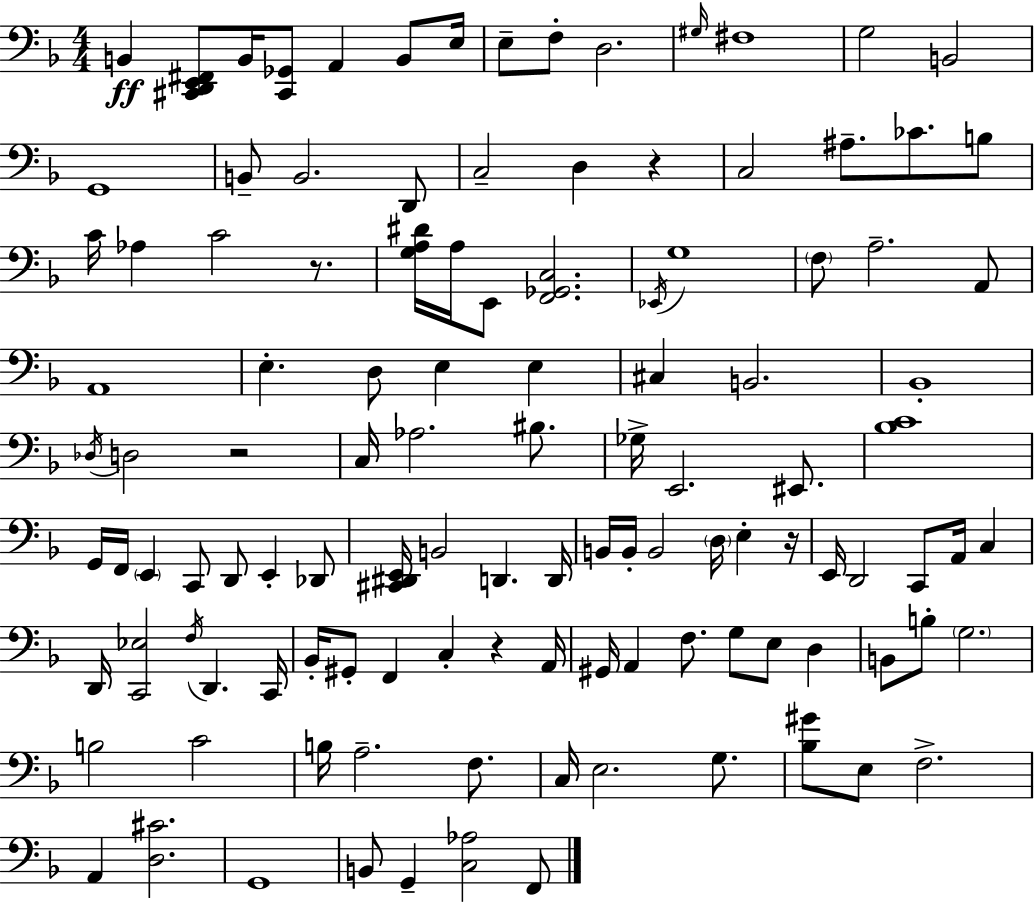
X:1
T:
M:4/4
L:1/8
K:Dm clef=bass
!ff!=B,,2 [^C,,D,,E,,^F,,] =B,,/2 [^C,,_G,,] A,,2 =B,, E,/2 | !tenuto!E, .F, D,6 | {^G,/2} ^F,8 | G,4 =B,,4 |
G,,8 | !tenuto!=B,, =B,,6 D,, | !tenuto!C,4 D,2 z2 | C,4 !tenuto!^A,3/2 _C3/2 =B, |
C/2 _A,2 C4 z3/2 | [G,A,^D]/2 A,/2 E,, [F,,_G,,C,]6 | {/_E,,/2} G,8 | F, !tenuto!A,6 A,, |
A,,8 | .E,3 D, E,2 E,2 | ^C,2 =B,,6 | .B,,8 |
{/_D,/2} =D,4 z4 | C,/2 _A,6 ^B,3/2 | !accent!_G,/2 E,,6 ^E,,3/2 | [B,C]8 |
G,,/2 F,,/2 E,,2 C,, D,, .E,,2 _D,, | [^C,,^D,,E,,]/2 =B,,4 =D,,3 =D,,/2 | =B,,/2 .=B,,/2 =B,,4 D,/2 .E,2 z/2 | E,,/2 D,,4 C,, A,,/2 C,2 |
D,,/2 [C,,_E,]4 {/F,/2} D,,3 C,,/2 | .B,,/2 .^G,, F,,2 .C,2 z2 A,,/2 | ^G,,/2 A,,2 F,3/2 =G, E, D,2 | =B,, .=B, G,6 |
=B,4 C4 | =B,/2 !tenuto!A,6 F,3/2 | C,/2 E,6 G,3/2 | [B,^G] E, !accent!F,6 |
A,,2 [D,^C]6 | G,,8 | =B,, !tenuto!G,,2 [C,_A,]4 F,, |]